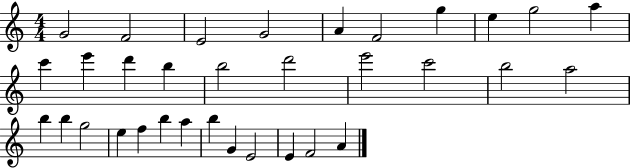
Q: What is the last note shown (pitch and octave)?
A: A4